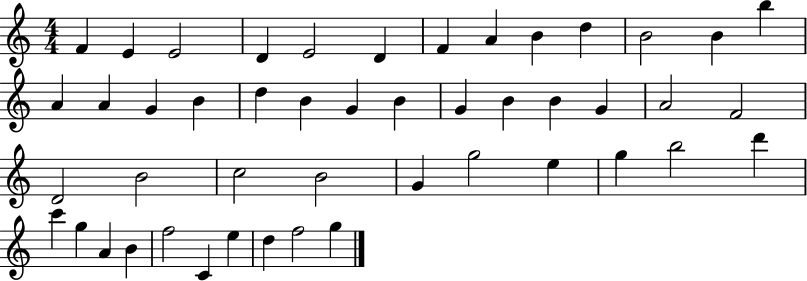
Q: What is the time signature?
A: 4/4